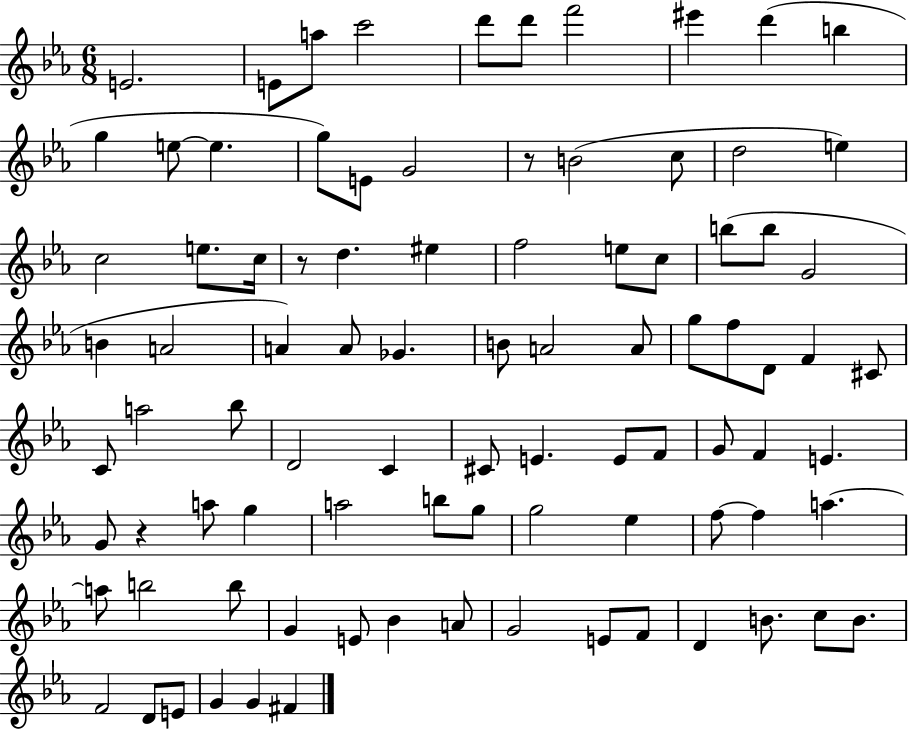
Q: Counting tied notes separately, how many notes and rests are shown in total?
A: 90